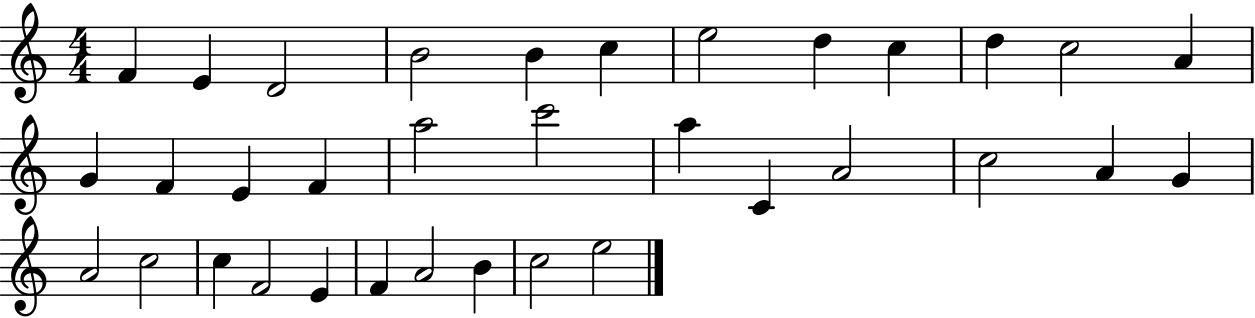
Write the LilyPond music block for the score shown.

{
  \clef treble
  \numericTimeSignature
  \time 4/4
  \key c \major
  f'4 e'4 d'2 | b'2 b'4 c''4 | e''2 d''4 c''4 | d''4 c''2 a'4 | \break g'4 f'4 e'4 f'4 | a''2 c'''2 | a''4 c'4 a'2 | c''2 a'4 g'4 | \break a'2 c''2 | c''4 f'2 e'4 | f'4 a'2 b'4 | c''2 e''2 | \break \bar "|."
}